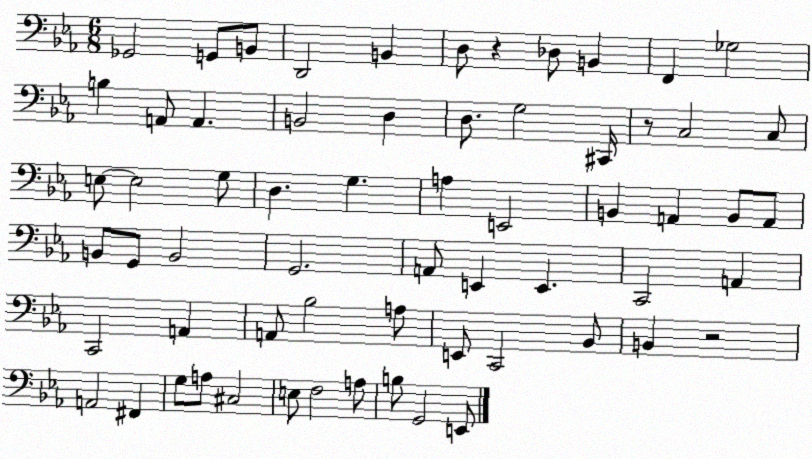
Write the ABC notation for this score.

X:1
T:
M:6/8
L:1/8
K:Eb clef=bass
_G,,4 =G,, =B,, | D,,4 =B,,2 | D, z2 _D, =B,,2 | F,,2 _G,4 |
=B,2 =A,, =A,,3 | =B,,4 D,2 | D,3/2 G,4 ^C,,/2 | z C,4 C, |
=E,- =E,4 G, | D,3 G,3 | =A,2 =E,,4 | =B,,2 =A,,2 =B,, =A,, |
=B,, G,, =B,,4 | G,,6 | =A,, =E,,2 =E,,3 | C,,4 =A,,2 |
C,,4 =A,,2 | =A,, B,4 =A, | =E,, C,,4 B,, | =B,,2 z4 |
=A,,4 ^F,,2 | G, =A, ^C,4 | =E, F,4 =A, | =B, G,,4 =E,, |]